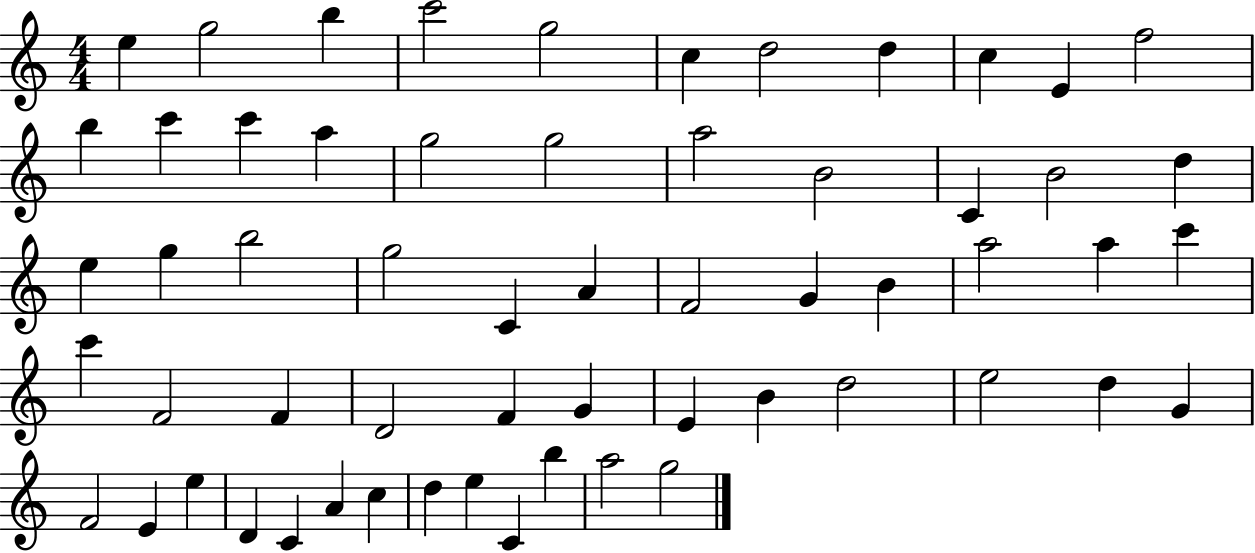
E5/q G5/h B5/q C6/h G5/h C5/q D5/h D5/q C5/q E4/q F5/h B5/q C6/q C6/q A5/q G5/h G5/h A5/h B4/h C4/q B4/h D5/q E5/q G5/q B5/h G5/h C4/q A4/q F4/h G4/q B4/q A5/h A5/q C6/q C6/q F4/h F4/q D4/h F4/q G4/q E4/q B4/q D5/h E5/h D5/q G4/q F4/h E4/q E5/q D4/q C4/q A4/q C5/q D5/q E5/q C4/q B5/q A5/h G5/h